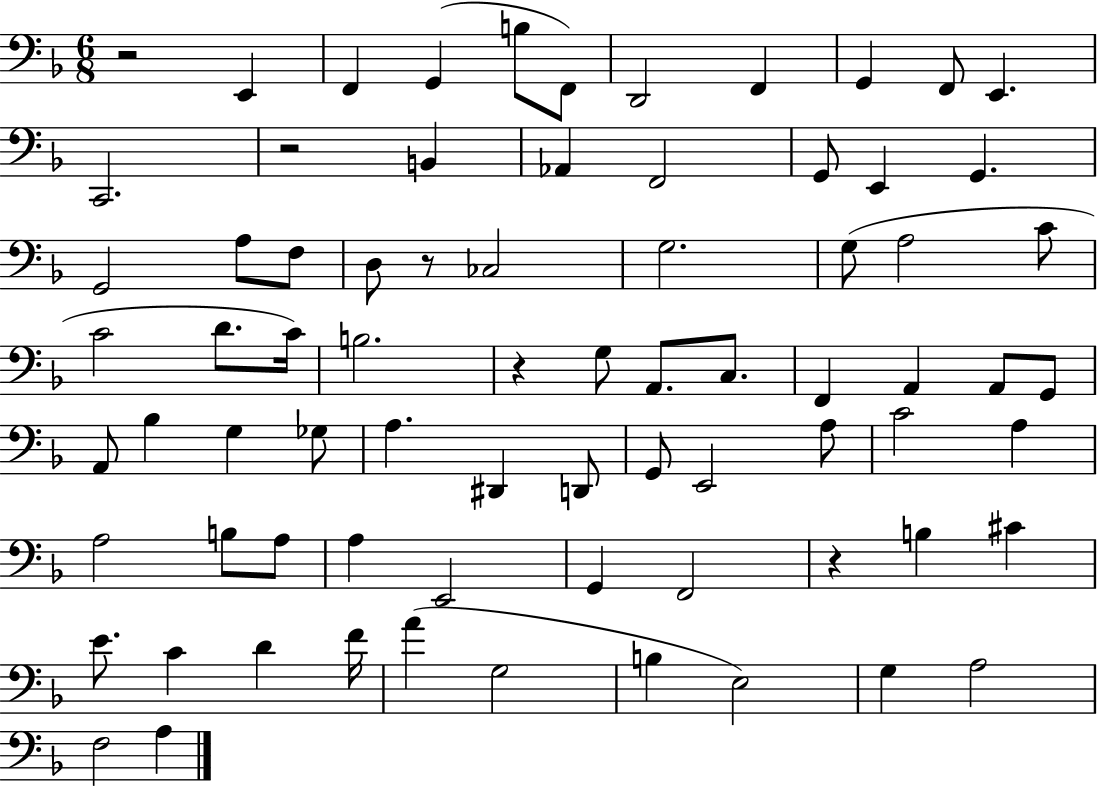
{
  \clef bass
  \numericTimeSignature
  \time 6/8
  \key f \major
  r2 e,4 | f,4 g,4( b8 f,8) | d,2 f,4 | g,4 f,8 e,4. | \break c,2. | r2 b,4 | aes,4 f,2 | g,8 e,4 g,4. | \break g,2 a8 f8 | d8 r8 ces2 | g2. | g8( a2 c'8 | \break c'2 d'8. c'16) | b2. | r4 g8 a,8. c8. | f,4 a,4 a,8 g,8 | \break a,8 bes4 g4 ges8 | a4. dis,4 d,8 | g,8 e,2 a8 | c'2 a4 | \break a2 b8 a8 | a4 e,2 | g,4 f,2 | r4 b4 cis'4 | \break e'8. c'4 d'4 f'16 | a'4( g2 | b4 e2) | g4 a2 | \break f2 a4 | \bar "|."
}